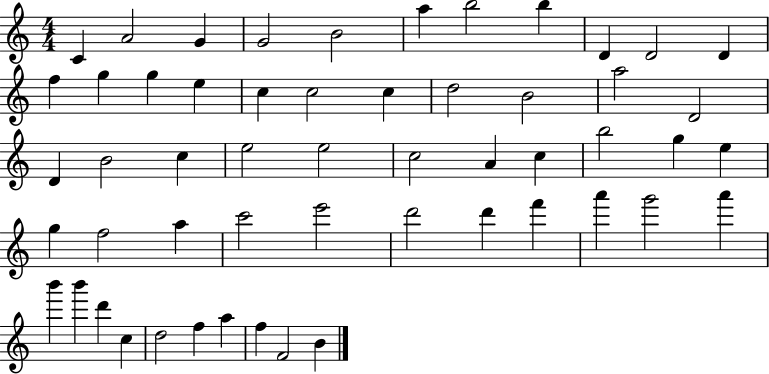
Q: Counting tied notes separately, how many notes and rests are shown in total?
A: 54